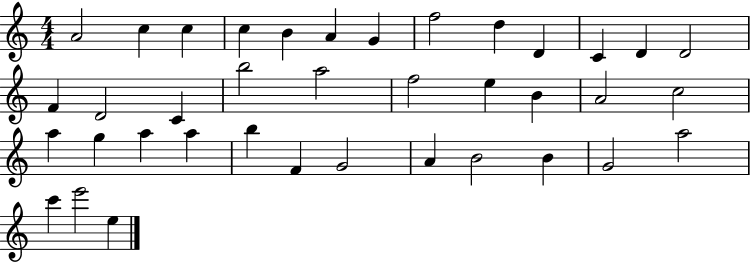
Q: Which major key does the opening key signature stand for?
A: C major